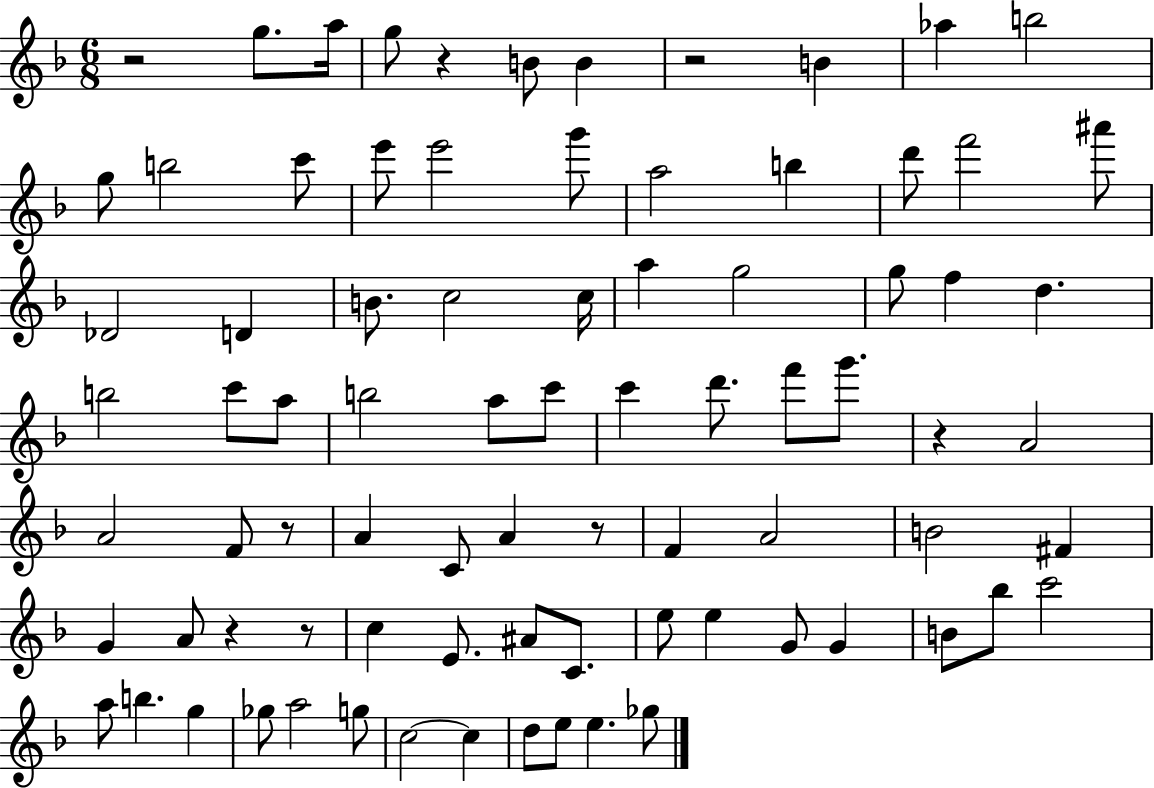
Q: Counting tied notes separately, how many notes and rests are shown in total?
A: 82